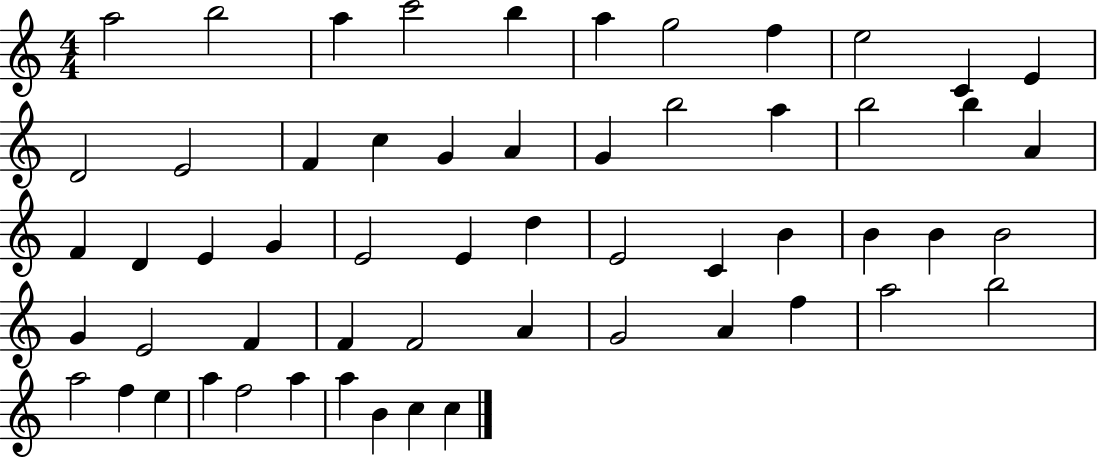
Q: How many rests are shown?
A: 0